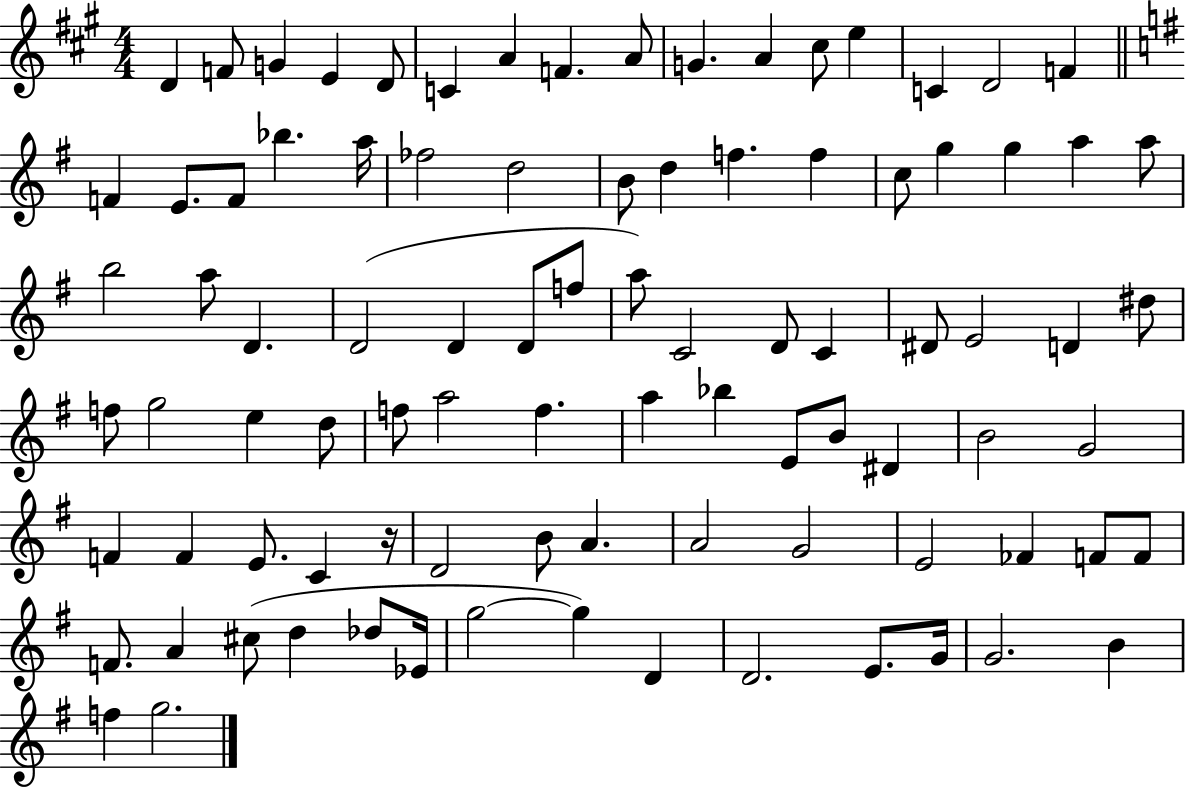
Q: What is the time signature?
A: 4/4